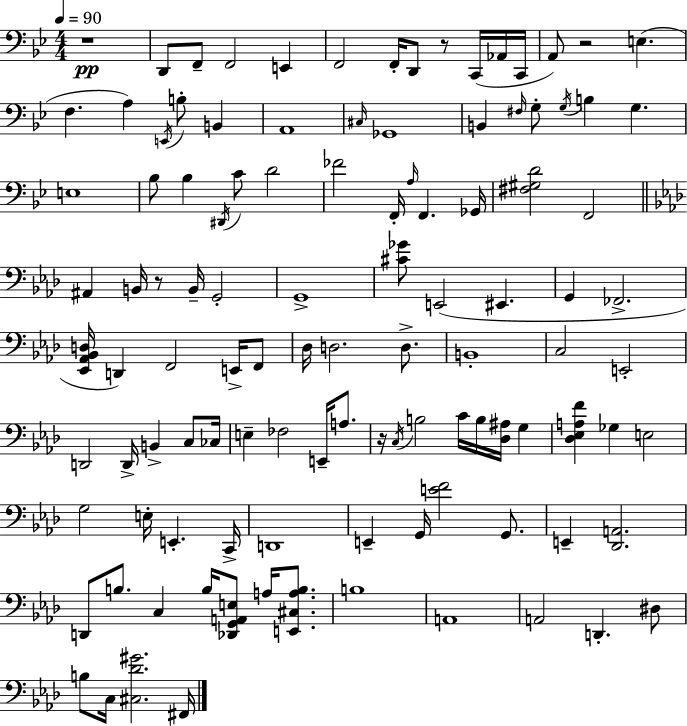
{
  \clef bass
  \numericTimeSignature
  \time 4/4
  \key bes \major
  \tempo 4 = 90
  r1\pp | d,8 f,8-- f,2 e,4 | f,2 f,16-. d,8 r8 c,16( aes,16 c,16 | a,8) r2 e4.( | \break f4. a4) \acciaccatura { e,16 } b8-. b,4 | a,1 | \grace { cis16 } ges,1 | b,4 \grace { fis16 } g8-. \acciaccatura { g16 } b4 g4. | \break e1 | bes8 bes4 \acciaccatura { dis,16 } c'8 d'2 | fes'2 f,16-. \grace { a16 } f,4. ges,16 | <fis gis d'>2 f,2 | \break \bar "||" \break \key aes \major ais,4 b,16 r8 b,16-- g,2-. | g,1-> | <cis' ges'>8 e,2( eis,4. | g,4 fes,2.-> | \break <ees, aes, bes, d>16 d,4) f,2 e,16-> f,8 | des16 d2. d8.-> | b,1-. | c2 e,2-. | \break d,2 d,16-> b,4-> c8 ces16 | e4-- fes2 e,16-- a8. | r16 \acciaccatura { c16 } b2 c'16 b16 <des ais>16 g4 | <des ees a f'>4 ges4 e2 | \break g2 e16-. e,4.-. c,16-> | d,1 | e,4-- g,16 <e' f'>2 g,8. | e,4-- <des, a,>2. | \break d,8 b8. c4 b16 <des, g, a, e>8 a16 <e, cis a b>8. | b1 | a,1 | a,2 d,4.-. dis8 | \break b8 c16 <cis des' gis'>2. fis,16 | \bar "|."
}